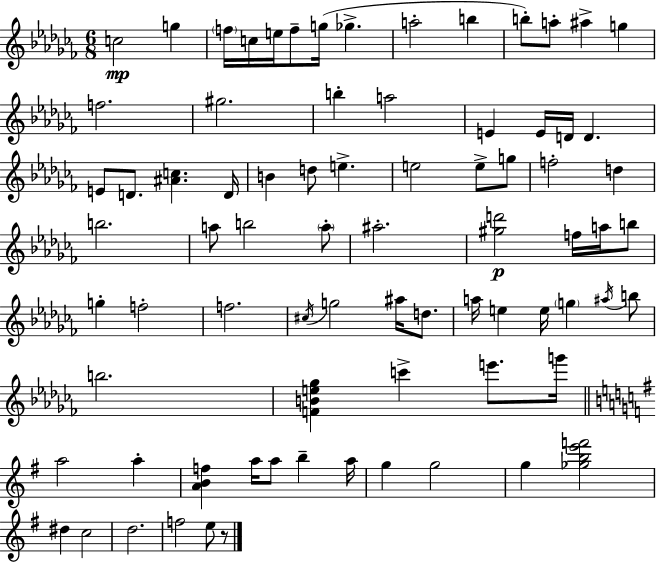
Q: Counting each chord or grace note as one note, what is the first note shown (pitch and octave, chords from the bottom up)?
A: C5